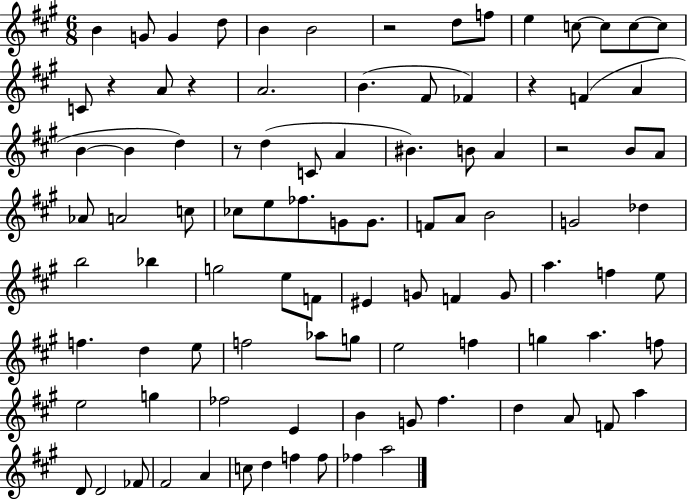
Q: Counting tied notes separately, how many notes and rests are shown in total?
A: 96